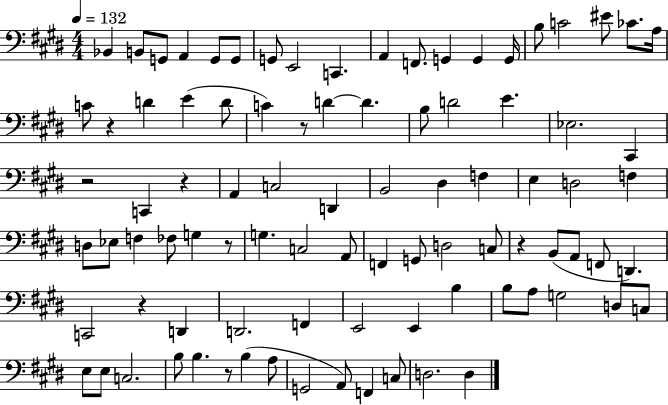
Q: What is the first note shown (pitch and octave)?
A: Bb2